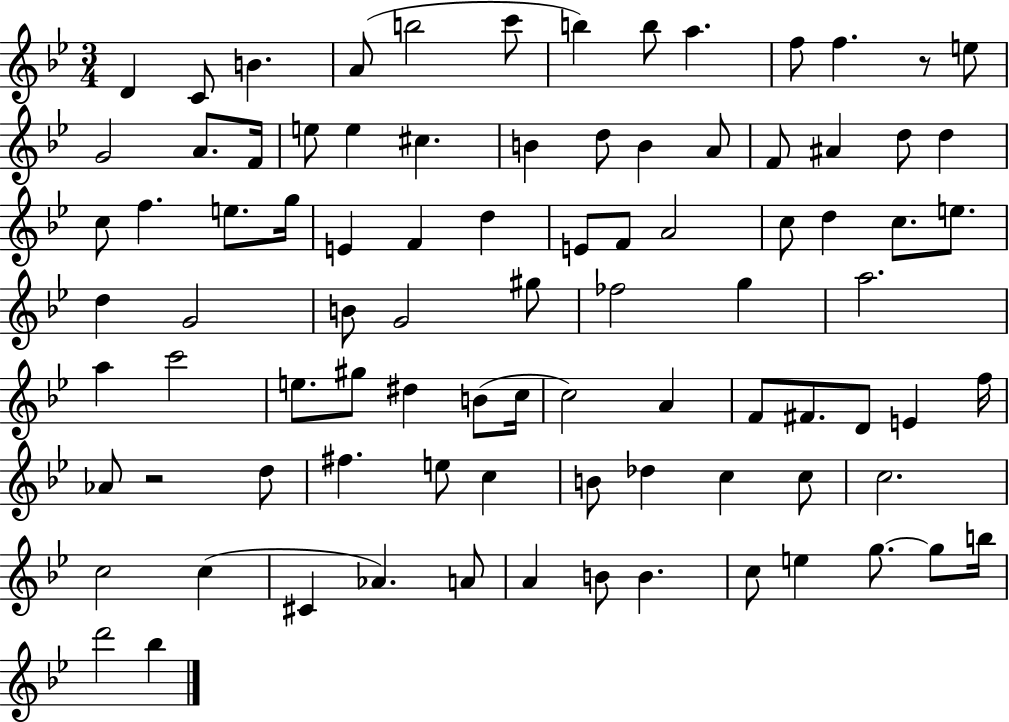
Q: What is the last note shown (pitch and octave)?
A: Bb5